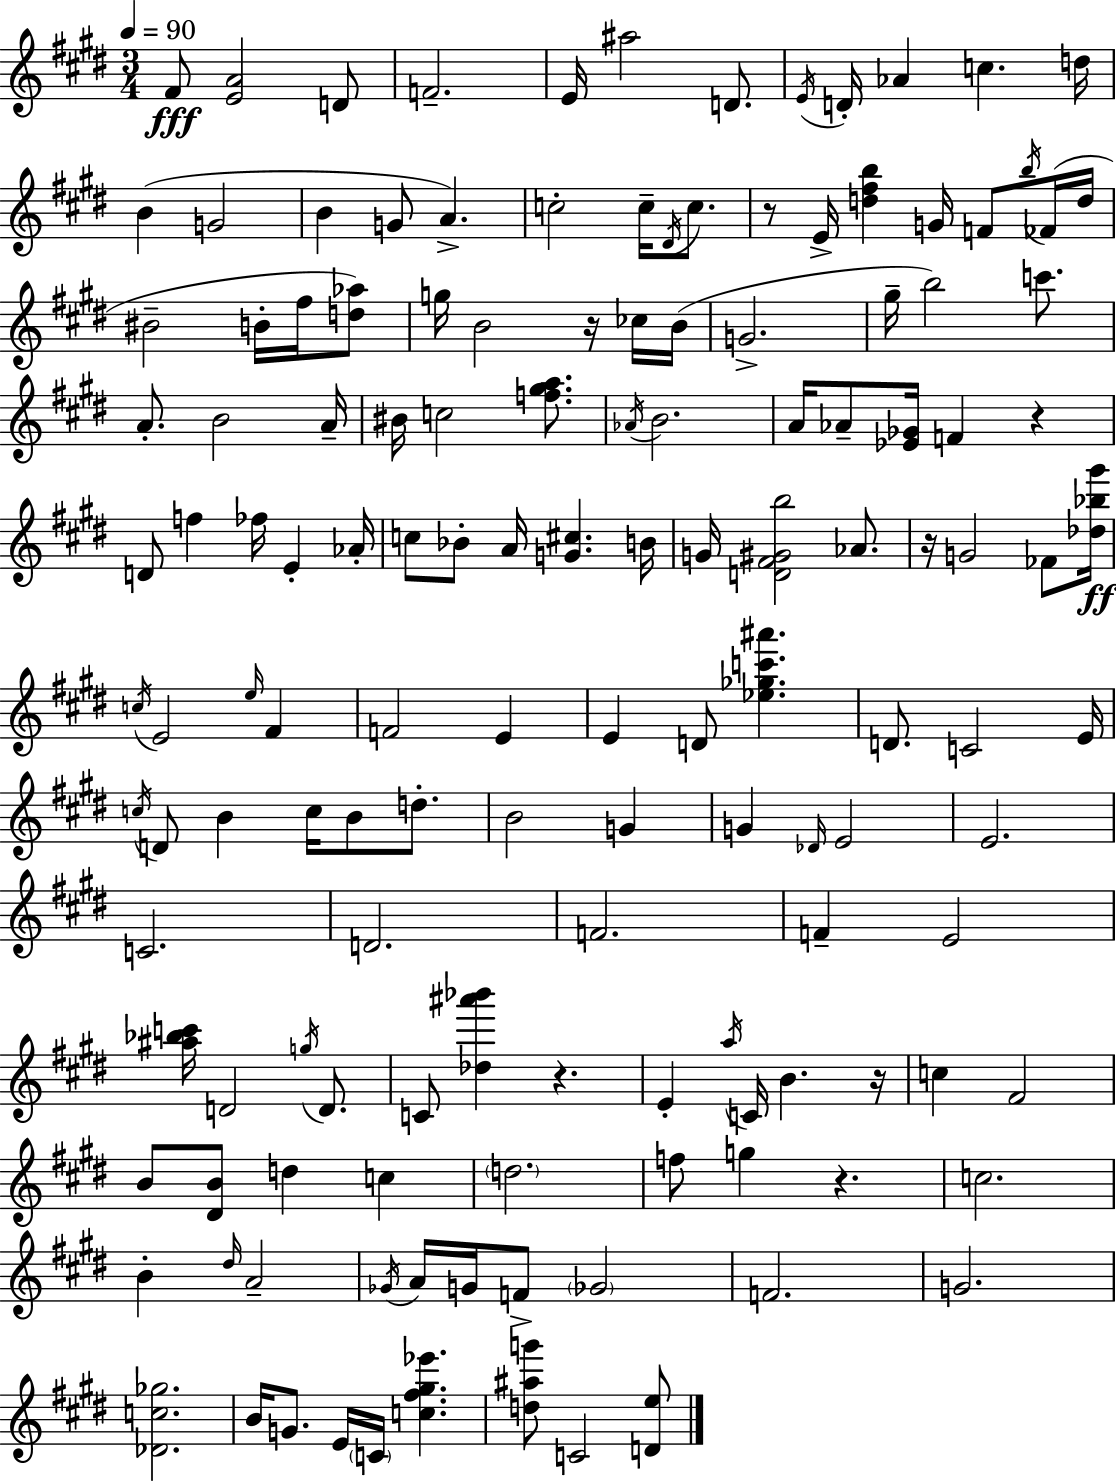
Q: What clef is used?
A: treble